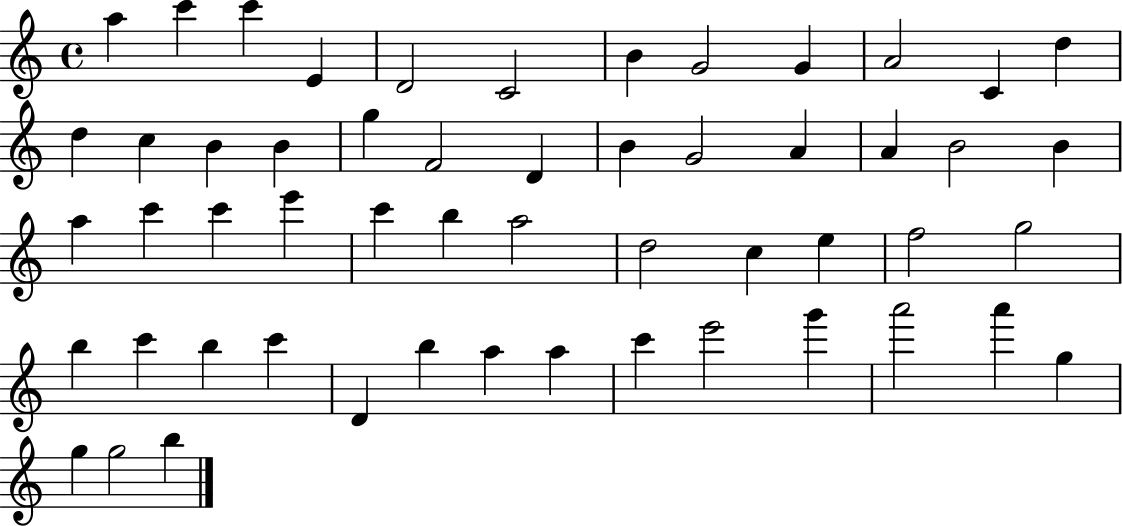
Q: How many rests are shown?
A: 0